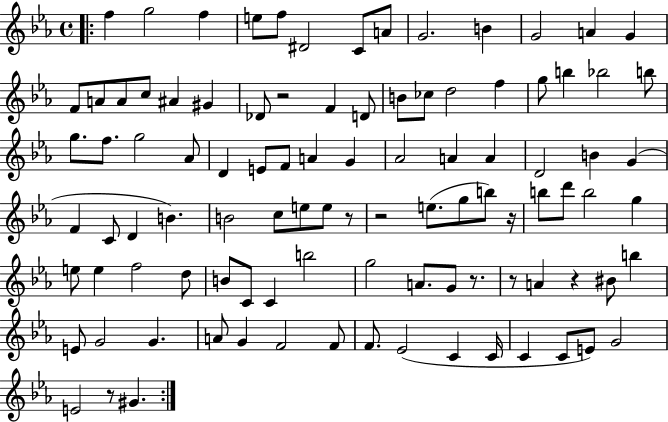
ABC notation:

X:1
T:
M:C
L:1/8
K:Eb
|: f2 g4 f2 | =e f ^D4 C =A | G6 =B2 | G4 =A2 G2 |
F =A =A c ^A2 ^G2 | _D z4 F2 =D | =B _c d4 f2 | g =b2 _b4 =b |
g3/2 f3/2 g4 A | D2 =E F =A2 G2 | A4 =A2 =A2 | D4 =B2 (G2 |
F2 C D2 =B3) | =B4 c =e =e z | z4 (=e3/2 g =b) z/2 | =b d' =b4 g2 |
=e =e2 f4 d | =B C C2 =b4 | g4 =A3/2 G z3/2 | z =A2 z2 ^B =b2 |
=E G4 G3 | =A G2 F4 F | F3/2 (E4 C2 C/2 | C2 C =E) G4 |
=E4 z ^G3 :|